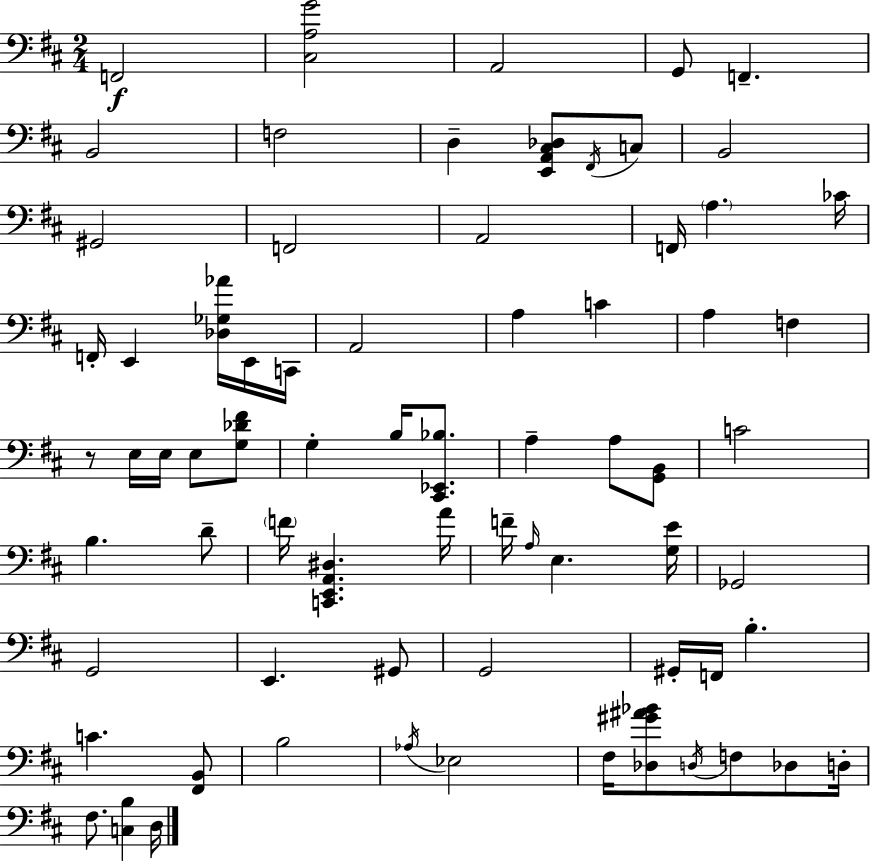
X:1
T:
M:2/4
L:1/8
K:D clef=bass
!f!=F,,4 | [C,A,G]4 | A,,4 | G,, !tenuto!=F,,3 |
B,,4 | =F,4 | !tenuto!D,2 [E,,A,,C,_D,] {/F,,/2} =C, | B,,4 |
^G,,4 | =F,,4 | A,,4 | =F,,/2 A,3 _C/2 |
.=F,,/2 E,,2 [_D,_G,_A]/2 E,,/2 =C,,/2 | A,,4 | A,2 =C2 | A,2 =F,2 |
z E,/2 E,/2 E, [G,_DF] | .G,2 B,/2 [C,,_E,,_B,]3/2 | !tenuto!A,2 A, [G,,B,,] | =C4 |
B,3 !tenuto!D | =F/2 [=C,,E,,A,,^D,]3 A/2 | !tenuto!=F/2 {A,/2} E,3 [G,E]/2 | _G,,4 |
G,,4 | E,,3 ^G,, | G,,4 | .^G,,/2 =F,,/2 .B,3 |
=C3 [F,,B,,] | B,4 | {/_A,/2} _E,4 | F,/2 [_D,^G^A_B] {/=D,/2} =F, _D, .=D,/2 |
F,3/2 [=C,B,]2 D,/2 |]